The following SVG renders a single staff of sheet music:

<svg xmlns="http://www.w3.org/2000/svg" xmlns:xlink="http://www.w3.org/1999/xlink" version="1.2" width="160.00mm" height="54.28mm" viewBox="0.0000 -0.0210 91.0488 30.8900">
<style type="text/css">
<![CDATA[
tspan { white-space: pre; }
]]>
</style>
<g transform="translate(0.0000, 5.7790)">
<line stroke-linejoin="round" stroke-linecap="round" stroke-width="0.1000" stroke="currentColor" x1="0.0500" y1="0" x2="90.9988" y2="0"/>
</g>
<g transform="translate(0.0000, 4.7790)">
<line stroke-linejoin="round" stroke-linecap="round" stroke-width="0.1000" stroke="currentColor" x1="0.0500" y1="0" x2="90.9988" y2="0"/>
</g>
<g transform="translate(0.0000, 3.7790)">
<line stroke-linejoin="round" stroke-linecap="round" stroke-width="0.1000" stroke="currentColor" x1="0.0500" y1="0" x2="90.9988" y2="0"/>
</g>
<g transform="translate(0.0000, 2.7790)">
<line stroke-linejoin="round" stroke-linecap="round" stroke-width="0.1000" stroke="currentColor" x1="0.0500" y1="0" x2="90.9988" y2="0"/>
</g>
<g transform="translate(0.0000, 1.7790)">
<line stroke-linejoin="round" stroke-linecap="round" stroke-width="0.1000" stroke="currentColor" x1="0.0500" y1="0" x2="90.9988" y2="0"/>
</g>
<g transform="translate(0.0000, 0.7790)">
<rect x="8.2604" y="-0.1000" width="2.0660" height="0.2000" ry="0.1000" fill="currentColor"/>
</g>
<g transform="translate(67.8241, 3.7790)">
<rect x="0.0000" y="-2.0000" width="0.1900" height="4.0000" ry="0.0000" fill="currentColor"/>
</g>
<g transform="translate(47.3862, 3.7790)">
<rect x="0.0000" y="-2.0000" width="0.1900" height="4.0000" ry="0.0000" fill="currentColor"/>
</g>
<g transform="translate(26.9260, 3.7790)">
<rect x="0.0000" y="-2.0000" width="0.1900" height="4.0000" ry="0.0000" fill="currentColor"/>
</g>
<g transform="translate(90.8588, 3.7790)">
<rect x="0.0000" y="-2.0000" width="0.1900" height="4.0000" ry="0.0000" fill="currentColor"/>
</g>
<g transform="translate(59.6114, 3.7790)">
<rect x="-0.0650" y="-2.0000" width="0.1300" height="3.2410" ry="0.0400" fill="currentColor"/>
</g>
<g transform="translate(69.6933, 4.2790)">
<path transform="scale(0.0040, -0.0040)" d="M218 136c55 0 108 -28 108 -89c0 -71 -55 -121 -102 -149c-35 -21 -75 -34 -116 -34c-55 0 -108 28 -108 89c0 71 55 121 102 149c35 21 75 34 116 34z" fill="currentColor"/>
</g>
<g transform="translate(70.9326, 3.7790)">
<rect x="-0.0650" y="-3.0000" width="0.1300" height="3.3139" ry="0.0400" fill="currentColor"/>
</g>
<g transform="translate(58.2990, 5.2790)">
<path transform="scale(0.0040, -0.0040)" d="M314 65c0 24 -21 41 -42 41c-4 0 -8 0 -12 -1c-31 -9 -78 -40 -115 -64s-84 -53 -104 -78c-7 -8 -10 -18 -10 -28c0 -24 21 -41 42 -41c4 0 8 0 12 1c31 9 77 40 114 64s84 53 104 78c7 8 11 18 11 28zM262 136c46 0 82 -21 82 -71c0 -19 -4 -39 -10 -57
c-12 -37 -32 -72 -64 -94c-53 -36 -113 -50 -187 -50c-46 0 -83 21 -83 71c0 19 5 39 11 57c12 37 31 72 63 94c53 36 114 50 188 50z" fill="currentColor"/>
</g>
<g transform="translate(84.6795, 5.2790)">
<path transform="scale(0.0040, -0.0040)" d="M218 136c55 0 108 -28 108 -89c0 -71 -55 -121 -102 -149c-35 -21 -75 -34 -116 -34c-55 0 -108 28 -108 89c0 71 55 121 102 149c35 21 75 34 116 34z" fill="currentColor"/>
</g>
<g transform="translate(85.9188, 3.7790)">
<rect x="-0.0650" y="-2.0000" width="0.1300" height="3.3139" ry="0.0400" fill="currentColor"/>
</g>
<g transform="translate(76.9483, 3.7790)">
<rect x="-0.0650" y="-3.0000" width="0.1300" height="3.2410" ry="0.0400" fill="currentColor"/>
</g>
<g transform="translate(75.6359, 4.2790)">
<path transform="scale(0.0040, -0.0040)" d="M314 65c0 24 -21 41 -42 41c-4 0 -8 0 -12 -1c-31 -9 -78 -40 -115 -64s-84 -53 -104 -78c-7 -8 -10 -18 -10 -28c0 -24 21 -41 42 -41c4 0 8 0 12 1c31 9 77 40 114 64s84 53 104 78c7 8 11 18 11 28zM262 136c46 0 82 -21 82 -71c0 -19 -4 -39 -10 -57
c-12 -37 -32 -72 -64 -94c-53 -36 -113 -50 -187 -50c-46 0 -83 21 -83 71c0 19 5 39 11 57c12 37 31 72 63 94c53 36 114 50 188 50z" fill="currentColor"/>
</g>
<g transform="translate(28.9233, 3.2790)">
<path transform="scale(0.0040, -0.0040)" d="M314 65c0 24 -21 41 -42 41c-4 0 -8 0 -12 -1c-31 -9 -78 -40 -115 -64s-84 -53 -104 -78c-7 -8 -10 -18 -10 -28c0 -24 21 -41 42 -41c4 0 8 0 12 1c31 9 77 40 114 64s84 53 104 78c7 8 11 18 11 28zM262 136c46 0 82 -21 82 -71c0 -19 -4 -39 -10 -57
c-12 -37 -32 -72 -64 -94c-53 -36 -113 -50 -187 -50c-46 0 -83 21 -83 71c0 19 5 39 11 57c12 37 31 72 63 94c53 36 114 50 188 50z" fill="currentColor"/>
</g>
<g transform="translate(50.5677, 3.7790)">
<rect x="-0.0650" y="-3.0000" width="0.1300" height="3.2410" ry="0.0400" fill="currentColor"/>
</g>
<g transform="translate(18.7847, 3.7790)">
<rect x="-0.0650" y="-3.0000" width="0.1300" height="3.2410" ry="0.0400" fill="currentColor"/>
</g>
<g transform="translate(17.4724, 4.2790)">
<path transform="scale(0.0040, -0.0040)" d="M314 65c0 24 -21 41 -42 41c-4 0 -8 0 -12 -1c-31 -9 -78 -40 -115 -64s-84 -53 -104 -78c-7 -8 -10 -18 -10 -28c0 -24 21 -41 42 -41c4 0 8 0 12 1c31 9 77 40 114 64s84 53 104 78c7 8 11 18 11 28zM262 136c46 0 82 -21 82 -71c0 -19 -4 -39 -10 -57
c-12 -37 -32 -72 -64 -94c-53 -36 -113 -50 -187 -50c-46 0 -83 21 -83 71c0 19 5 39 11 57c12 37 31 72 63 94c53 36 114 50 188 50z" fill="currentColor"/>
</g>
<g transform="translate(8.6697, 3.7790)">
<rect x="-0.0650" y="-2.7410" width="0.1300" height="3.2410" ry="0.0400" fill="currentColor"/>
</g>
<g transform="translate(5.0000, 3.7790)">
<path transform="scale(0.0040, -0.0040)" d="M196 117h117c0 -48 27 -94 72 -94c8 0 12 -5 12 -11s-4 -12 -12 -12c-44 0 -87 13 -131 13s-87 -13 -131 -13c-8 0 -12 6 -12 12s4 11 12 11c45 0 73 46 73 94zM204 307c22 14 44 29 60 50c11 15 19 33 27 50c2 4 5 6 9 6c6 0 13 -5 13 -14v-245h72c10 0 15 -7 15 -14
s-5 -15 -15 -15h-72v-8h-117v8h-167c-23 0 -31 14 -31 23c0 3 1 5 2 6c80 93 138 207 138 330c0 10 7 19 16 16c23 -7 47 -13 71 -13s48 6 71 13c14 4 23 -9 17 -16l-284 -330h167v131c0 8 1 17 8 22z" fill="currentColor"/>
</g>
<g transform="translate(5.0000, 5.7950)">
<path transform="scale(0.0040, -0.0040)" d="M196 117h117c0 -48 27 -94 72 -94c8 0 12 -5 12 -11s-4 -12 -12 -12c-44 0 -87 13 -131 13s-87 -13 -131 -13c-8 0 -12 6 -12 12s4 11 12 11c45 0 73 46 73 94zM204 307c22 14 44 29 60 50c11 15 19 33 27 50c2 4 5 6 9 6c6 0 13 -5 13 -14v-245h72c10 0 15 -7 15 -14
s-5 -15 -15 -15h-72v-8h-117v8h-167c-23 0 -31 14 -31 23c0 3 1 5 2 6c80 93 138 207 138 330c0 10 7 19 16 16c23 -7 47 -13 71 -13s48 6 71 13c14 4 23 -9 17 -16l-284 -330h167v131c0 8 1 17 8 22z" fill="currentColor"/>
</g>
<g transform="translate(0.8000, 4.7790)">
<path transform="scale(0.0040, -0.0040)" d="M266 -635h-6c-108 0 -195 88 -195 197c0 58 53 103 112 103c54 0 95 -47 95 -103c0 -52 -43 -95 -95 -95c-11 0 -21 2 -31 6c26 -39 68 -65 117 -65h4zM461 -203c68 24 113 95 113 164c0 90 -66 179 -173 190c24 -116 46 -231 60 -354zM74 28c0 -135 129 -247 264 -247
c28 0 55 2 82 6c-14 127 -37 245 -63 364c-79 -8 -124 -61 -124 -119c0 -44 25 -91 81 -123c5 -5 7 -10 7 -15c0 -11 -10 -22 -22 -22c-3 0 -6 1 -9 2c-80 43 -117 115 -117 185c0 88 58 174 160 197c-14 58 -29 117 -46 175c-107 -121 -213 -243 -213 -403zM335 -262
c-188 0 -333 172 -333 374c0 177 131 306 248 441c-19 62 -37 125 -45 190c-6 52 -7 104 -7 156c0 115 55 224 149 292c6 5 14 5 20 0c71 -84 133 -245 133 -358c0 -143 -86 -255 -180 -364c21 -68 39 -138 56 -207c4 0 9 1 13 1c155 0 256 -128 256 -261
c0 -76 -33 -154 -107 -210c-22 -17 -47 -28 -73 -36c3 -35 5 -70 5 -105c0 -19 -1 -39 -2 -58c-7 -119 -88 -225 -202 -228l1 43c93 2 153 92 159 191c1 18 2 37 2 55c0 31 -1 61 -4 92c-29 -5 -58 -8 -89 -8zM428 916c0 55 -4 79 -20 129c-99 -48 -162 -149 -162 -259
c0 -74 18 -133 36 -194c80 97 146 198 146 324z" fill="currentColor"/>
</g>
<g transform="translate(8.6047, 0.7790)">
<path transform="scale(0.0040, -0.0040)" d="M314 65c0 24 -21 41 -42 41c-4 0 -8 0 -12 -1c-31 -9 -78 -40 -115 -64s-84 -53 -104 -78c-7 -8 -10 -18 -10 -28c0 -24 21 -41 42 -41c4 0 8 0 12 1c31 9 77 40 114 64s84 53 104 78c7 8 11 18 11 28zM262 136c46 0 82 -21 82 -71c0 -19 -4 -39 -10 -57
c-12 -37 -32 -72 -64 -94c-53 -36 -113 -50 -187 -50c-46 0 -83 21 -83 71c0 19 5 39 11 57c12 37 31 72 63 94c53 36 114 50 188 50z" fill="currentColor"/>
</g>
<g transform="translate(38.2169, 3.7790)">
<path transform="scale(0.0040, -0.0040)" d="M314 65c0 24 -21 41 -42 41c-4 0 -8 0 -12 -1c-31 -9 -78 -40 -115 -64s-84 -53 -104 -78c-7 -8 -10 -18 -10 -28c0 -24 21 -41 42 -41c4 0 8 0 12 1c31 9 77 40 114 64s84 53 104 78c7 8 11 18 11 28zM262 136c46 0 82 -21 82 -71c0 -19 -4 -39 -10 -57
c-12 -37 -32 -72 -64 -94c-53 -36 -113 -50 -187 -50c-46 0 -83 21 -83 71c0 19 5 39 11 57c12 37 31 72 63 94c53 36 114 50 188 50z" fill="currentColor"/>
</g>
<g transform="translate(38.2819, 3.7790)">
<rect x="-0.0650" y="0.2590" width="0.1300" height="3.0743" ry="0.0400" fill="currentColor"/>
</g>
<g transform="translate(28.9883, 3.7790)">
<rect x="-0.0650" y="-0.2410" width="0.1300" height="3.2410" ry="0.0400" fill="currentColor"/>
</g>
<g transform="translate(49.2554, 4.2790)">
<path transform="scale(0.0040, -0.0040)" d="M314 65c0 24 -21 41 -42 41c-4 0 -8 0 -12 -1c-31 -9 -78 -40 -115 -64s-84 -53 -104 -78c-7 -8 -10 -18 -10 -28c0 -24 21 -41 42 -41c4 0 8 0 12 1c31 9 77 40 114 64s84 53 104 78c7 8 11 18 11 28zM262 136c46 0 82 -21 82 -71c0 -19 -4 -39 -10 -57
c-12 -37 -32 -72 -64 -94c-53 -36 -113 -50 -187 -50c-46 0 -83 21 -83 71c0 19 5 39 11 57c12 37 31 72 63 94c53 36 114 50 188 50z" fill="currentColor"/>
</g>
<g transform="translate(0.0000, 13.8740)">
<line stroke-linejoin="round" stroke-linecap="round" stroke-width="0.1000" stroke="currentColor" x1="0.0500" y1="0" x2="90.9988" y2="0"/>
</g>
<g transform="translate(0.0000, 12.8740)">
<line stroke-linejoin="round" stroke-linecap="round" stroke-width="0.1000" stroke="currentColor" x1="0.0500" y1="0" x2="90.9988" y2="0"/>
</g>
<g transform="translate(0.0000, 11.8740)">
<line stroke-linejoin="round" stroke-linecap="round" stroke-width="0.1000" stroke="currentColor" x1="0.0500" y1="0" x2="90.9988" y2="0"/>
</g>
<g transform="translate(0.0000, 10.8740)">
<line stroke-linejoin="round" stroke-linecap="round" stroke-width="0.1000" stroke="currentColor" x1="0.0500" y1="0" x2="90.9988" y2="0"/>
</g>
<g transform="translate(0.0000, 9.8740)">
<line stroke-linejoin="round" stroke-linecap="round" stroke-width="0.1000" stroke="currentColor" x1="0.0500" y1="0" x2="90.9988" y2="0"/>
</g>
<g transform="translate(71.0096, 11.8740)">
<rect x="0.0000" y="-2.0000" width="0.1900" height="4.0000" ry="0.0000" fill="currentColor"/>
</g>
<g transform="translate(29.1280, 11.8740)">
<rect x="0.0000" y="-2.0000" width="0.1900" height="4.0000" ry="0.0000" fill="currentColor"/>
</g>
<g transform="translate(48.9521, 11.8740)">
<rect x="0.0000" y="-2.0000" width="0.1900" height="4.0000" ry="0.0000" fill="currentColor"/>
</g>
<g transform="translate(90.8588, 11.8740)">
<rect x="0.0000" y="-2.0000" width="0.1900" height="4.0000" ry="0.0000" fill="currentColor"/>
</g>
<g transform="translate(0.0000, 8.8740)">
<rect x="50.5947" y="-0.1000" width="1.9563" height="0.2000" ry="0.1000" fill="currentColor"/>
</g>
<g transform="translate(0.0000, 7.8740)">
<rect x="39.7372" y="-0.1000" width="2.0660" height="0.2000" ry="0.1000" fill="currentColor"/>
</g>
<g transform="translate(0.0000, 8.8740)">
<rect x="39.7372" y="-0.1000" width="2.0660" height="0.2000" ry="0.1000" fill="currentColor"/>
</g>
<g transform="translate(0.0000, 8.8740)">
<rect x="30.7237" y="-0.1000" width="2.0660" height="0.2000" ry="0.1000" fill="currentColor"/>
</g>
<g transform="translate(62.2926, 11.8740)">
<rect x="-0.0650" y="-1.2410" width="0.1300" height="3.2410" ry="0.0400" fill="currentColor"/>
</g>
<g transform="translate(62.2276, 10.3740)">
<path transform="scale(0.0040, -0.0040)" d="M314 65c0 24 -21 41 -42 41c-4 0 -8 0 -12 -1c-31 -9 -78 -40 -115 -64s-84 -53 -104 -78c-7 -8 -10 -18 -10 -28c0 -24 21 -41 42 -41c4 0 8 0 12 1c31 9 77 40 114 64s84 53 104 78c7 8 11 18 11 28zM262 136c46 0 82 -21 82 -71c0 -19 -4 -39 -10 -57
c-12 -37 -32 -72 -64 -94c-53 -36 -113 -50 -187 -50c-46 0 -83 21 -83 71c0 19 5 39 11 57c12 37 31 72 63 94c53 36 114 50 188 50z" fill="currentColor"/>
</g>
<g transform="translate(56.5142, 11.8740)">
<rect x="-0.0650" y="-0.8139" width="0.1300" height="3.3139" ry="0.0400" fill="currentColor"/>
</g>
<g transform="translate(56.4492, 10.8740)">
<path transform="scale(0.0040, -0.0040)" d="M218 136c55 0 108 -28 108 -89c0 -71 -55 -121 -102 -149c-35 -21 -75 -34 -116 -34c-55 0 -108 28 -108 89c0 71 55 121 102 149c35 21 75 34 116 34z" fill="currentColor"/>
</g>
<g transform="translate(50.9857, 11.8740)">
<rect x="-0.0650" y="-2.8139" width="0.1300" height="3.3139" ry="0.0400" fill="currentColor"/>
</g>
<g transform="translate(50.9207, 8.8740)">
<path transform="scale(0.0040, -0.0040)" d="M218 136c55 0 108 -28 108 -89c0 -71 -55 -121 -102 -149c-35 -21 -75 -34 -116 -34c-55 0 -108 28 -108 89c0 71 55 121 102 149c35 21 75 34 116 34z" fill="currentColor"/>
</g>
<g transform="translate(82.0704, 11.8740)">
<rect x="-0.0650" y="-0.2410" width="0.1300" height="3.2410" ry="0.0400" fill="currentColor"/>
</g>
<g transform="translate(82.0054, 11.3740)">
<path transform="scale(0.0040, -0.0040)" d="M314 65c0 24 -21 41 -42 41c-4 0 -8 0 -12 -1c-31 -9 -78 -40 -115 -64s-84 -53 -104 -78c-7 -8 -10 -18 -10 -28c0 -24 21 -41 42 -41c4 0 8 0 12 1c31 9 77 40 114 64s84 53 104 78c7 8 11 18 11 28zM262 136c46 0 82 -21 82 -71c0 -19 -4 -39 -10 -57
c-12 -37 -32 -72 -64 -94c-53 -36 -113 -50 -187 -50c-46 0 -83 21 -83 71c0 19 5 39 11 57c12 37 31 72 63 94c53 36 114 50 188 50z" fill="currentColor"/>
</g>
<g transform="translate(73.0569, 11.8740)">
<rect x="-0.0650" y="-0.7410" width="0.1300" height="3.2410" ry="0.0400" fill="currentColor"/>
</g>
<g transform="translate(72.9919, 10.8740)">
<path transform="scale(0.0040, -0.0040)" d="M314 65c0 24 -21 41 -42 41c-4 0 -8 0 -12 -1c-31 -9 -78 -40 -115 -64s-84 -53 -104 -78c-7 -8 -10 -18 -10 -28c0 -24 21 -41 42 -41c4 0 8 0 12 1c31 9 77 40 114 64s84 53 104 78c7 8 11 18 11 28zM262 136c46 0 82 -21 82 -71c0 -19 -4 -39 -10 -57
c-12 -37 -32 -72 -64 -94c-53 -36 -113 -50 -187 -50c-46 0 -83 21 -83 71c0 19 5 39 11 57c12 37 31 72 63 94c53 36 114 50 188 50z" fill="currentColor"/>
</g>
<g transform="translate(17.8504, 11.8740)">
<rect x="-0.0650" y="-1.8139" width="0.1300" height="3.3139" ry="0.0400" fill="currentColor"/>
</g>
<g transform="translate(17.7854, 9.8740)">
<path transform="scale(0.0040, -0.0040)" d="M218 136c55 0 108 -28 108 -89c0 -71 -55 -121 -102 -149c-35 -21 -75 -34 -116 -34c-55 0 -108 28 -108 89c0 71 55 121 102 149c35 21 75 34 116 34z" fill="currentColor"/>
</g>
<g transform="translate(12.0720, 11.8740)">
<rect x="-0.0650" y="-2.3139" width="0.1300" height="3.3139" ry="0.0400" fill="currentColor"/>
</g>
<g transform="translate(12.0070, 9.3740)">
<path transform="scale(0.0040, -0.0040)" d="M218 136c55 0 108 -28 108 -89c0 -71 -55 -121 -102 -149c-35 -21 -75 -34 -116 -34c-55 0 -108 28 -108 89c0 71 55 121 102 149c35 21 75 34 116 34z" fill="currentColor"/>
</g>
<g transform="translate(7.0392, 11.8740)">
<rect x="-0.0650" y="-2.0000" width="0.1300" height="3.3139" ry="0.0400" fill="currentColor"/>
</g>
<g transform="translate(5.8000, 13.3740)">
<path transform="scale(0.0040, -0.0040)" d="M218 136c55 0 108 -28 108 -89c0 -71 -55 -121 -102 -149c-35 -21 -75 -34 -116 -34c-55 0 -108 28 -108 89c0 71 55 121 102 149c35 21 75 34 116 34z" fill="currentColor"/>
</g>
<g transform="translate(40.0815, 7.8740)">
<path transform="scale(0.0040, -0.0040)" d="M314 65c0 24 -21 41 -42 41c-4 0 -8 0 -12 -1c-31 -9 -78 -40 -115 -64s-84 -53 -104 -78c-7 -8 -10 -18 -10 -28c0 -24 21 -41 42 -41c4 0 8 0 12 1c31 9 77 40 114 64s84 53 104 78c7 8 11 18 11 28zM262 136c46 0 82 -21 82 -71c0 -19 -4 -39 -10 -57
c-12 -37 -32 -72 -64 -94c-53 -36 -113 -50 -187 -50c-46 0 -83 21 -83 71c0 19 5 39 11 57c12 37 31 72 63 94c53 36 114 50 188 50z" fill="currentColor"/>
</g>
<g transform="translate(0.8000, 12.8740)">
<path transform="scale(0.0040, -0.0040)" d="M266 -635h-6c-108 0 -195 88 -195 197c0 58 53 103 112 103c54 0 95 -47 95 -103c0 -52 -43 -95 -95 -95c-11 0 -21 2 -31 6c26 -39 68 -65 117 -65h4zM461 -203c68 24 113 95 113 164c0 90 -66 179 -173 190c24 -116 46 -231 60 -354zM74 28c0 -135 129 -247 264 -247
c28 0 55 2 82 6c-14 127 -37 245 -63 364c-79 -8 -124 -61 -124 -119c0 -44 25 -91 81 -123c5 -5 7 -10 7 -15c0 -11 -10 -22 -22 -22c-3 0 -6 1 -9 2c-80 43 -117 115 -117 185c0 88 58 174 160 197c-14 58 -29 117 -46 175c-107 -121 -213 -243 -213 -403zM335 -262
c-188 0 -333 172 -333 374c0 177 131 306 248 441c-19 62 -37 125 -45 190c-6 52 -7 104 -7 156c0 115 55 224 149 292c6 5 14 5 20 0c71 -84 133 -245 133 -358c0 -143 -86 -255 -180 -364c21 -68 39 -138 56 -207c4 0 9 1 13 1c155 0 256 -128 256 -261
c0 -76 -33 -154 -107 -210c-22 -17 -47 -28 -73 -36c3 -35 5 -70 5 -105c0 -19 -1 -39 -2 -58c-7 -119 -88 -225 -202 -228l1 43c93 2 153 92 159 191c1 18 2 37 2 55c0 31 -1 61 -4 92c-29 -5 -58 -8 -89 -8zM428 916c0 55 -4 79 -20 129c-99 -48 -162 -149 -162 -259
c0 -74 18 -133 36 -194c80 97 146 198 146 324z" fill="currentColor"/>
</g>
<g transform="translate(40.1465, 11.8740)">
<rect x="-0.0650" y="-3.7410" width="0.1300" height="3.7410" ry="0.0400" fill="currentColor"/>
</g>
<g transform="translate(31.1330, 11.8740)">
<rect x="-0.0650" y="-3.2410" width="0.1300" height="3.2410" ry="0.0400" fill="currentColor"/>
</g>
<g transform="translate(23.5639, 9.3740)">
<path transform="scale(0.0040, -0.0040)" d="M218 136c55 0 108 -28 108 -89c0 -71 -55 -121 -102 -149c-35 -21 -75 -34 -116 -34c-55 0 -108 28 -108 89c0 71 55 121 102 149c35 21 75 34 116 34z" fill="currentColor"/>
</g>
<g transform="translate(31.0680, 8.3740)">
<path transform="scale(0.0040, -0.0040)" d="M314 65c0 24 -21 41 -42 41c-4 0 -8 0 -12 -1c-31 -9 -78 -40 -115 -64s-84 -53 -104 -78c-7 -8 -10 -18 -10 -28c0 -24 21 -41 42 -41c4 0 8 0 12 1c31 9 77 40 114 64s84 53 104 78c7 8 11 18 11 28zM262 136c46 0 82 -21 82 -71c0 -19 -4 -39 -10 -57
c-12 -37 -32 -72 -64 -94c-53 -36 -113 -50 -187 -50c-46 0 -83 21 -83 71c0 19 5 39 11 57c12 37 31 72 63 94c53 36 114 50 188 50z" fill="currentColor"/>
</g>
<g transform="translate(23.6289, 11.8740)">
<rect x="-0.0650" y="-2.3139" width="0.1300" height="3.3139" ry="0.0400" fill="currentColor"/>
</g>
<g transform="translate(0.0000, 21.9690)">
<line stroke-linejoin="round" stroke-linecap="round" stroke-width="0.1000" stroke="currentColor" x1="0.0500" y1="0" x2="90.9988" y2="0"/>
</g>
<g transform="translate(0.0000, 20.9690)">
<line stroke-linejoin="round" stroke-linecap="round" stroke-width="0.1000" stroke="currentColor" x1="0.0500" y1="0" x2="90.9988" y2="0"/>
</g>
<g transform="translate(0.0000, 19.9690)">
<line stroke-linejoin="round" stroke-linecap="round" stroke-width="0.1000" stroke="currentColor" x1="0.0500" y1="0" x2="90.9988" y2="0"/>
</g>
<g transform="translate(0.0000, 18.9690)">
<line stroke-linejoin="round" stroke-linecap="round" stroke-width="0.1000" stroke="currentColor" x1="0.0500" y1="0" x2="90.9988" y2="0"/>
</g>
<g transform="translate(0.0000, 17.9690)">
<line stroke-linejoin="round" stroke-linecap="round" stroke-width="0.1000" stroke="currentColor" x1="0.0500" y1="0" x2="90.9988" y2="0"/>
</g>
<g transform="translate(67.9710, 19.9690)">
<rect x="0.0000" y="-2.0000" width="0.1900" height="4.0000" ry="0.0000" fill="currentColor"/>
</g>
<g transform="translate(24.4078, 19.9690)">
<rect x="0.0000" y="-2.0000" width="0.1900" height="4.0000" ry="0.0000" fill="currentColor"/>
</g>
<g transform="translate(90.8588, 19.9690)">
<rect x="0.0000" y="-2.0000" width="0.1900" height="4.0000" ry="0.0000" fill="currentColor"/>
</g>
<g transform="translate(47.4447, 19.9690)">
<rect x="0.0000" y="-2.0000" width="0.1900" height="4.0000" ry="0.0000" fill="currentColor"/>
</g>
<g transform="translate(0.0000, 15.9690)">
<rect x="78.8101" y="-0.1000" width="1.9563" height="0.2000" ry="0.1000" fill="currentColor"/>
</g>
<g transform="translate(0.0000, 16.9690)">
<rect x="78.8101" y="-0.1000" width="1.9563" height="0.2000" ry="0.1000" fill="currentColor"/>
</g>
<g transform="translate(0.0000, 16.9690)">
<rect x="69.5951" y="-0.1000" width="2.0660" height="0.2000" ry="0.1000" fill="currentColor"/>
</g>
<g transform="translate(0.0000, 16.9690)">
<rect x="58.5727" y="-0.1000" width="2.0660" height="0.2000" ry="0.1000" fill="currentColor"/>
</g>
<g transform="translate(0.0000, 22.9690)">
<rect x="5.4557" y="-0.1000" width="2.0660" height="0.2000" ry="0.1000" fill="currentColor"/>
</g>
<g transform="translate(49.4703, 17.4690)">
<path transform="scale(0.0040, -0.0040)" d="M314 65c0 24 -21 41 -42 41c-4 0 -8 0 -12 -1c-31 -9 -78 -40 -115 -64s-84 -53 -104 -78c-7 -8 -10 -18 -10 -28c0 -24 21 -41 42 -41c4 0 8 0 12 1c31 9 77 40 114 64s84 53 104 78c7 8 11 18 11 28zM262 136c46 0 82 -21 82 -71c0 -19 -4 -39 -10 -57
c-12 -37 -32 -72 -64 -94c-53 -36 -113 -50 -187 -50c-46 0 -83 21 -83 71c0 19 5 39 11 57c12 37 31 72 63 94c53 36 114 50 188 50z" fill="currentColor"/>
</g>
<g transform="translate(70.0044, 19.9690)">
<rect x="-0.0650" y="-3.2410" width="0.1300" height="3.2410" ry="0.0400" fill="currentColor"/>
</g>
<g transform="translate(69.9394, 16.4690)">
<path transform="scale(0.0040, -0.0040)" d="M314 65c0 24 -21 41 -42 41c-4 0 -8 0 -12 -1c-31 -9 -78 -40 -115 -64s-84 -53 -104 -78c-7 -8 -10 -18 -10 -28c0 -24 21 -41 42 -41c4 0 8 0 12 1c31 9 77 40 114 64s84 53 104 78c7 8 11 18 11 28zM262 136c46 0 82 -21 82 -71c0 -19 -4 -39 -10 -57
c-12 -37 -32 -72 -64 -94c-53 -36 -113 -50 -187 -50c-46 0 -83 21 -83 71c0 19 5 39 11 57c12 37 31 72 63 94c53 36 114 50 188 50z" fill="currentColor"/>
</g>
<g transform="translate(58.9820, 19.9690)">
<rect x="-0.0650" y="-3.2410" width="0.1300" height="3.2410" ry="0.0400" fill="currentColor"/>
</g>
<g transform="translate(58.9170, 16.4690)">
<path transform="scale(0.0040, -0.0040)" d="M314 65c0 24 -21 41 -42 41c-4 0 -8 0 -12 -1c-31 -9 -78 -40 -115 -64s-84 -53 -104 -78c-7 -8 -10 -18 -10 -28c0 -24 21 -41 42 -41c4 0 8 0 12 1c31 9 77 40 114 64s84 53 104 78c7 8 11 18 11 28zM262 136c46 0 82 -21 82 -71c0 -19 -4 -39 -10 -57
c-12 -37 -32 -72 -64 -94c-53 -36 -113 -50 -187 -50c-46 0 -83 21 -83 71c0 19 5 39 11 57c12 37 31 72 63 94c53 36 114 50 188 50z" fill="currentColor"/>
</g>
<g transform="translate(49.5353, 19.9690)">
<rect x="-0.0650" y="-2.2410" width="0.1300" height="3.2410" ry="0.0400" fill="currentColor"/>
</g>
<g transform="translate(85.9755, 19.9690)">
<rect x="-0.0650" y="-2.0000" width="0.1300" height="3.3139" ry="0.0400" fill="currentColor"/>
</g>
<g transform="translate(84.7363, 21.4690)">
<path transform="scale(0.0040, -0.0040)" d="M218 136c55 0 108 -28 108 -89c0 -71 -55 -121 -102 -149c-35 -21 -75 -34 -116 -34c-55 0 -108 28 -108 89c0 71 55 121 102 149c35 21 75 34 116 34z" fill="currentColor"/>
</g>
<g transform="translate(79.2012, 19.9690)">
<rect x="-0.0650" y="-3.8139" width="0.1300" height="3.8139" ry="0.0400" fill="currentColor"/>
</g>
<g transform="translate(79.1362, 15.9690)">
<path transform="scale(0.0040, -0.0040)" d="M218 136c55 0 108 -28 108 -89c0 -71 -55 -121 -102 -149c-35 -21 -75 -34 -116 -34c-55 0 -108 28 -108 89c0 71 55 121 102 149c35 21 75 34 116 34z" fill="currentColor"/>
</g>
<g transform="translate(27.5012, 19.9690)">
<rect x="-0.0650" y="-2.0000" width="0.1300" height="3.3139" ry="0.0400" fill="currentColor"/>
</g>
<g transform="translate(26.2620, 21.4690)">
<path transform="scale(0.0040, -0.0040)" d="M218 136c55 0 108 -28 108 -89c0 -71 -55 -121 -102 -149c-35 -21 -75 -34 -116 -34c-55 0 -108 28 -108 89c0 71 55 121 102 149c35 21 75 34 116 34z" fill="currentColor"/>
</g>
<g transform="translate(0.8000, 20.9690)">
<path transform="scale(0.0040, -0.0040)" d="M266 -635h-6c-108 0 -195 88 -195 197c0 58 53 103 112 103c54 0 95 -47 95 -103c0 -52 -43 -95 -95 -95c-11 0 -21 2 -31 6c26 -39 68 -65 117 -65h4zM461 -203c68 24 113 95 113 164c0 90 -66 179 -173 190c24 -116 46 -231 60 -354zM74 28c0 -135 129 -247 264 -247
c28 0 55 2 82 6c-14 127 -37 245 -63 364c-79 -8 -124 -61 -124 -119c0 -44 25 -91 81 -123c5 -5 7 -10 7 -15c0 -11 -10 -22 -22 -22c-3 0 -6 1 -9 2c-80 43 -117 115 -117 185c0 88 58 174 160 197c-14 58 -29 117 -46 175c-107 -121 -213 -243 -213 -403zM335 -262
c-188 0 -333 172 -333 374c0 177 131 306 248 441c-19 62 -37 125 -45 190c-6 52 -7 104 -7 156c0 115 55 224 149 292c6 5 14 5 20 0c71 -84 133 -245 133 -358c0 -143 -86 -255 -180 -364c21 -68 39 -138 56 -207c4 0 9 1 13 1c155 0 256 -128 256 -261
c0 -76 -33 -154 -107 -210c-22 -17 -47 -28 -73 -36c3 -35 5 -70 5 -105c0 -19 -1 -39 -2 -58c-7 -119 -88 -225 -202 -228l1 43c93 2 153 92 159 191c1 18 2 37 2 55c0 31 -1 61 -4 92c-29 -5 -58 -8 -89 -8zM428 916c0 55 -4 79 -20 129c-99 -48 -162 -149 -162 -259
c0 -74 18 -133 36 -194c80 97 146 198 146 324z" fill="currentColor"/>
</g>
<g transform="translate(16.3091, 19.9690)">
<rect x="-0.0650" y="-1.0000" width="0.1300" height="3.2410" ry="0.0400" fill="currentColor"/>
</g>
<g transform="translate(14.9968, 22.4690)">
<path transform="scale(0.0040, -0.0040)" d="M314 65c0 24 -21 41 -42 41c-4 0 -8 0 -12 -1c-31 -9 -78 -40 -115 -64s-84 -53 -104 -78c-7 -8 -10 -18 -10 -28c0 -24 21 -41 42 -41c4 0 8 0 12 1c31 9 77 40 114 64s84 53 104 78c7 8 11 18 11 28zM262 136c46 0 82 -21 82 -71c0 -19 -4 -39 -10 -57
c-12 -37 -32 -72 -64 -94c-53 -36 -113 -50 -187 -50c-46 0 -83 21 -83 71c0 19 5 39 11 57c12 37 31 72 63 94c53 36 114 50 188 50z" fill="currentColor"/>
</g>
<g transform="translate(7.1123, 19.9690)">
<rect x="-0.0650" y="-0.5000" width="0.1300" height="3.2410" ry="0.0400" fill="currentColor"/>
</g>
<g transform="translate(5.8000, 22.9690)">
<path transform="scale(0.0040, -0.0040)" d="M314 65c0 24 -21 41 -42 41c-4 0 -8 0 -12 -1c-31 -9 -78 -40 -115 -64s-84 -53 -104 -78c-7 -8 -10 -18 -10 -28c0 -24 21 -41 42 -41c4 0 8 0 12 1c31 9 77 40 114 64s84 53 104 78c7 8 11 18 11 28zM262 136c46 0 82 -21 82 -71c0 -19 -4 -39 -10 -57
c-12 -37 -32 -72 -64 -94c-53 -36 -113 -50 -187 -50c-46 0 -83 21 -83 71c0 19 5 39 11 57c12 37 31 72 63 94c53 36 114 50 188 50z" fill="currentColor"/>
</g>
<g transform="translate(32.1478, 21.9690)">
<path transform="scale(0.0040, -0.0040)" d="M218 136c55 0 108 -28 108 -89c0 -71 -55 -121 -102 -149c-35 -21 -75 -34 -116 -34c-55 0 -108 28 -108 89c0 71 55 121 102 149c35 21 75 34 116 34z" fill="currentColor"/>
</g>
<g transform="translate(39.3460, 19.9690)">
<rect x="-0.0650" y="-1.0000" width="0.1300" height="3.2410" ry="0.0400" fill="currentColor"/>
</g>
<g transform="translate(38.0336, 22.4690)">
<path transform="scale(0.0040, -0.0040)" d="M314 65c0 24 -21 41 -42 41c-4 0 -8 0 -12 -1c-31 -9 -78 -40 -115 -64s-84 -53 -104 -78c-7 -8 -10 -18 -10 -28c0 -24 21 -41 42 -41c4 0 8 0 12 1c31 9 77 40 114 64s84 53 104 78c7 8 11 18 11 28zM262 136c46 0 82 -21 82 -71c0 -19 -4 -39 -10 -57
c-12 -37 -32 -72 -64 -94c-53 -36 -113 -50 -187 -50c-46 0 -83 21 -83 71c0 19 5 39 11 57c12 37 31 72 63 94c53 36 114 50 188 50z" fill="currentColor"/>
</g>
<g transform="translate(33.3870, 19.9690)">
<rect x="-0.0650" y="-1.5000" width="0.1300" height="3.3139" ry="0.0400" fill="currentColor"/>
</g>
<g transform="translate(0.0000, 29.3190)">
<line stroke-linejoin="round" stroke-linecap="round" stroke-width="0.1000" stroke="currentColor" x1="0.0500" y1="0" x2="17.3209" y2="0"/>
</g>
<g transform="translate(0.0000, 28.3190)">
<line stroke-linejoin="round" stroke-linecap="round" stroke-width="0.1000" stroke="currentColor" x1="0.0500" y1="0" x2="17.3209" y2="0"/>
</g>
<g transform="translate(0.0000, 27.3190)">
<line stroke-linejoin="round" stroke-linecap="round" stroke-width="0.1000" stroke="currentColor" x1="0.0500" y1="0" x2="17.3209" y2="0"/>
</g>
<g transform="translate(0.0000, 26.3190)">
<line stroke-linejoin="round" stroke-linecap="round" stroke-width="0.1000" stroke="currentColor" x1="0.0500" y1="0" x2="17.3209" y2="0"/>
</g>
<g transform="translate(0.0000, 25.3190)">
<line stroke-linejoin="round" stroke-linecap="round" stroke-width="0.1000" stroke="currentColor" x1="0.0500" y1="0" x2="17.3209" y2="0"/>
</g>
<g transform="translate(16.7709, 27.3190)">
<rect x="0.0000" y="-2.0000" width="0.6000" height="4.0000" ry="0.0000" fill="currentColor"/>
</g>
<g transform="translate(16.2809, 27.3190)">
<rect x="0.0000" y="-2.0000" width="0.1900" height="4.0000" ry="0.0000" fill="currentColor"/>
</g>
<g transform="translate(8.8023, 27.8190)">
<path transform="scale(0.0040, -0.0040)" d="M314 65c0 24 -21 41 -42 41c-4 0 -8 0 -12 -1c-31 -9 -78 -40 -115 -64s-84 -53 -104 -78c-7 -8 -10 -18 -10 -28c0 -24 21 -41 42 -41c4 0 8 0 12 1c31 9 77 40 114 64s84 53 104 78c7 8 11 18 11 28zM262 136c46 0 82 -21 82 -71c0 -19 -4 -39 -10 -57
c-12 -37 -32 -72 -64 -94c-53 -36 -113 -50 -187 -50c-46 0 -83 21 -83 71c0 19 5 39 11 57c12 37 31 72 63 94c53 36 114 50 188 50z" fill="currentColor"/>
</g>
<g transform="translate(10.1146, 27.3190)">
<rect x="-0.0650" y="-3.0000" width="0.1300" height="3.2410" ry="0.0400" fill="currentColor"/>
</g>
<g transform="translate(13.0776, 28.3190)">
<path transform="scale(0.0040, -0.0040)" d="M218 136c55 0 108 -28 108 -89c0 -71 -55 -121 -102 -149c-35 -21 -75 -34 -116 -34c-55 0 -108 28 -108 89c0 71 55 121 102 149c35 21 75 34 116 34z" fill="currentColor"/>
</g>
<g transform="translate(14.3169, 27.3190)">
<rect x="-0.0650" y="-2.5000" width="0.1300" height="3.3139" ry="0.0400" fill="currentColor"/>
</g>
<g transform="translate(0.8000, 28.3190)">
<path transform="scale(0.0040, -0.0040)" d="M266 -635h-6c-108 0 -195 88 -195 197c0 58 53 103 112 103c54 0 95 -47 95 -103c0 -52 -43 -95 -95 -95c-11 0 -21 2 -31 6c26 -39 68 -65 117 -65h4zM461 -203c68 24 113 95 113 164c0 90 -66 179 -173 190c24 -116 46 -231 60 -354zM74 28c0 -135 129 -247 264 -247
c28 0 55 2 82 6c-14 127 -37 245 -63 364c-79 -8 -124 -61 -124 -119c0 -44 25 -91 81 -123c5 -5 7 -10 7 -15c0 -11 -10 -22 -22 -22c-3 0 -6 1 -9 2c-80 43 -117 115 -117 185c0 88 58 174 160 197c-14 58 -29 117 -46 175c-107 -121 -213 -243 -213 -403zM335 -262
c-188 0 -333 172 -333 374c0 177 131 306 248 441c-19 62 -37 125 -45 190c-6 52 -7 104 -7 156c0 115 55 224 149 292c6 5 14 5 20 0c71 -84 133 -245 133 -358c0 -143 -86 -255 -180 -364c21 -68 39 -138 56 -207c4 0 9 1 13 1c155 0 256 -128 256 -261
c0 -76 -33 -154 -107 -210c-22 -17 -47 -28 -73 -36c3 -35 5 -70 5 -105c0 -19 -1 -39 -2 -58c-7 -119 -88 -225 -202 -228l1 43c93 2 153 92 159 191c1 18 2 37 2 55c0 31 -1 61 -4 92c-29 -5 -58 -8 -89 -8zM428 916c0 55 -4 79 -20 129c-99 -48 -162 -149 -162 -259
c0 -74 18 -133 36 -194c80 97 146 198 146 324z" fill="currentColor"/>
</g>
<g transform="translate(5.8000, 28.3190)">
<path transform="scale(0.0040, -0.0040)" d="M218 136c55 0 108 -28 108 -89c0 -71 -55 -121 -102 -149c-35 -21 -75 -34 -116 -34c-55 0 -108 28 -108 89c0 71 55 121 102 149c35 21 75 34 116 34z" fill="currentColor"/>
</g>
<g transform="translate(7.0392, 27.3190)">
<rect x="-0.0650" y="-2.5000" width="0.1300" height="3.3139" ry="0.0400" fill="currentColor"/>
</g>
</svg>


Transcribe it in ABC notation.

X:1
T:
M:4/4
L:1/8
K:C
a4 A4 | c4 B4 | A4 F4 | A2 A4 F2 |
F2 g2 f2 g2 | b4 c'4 | a2 d2 e4 | d4 c4 |
C4 D4 | F2 E2 D4 | g4 b4 | b4 c'2 F2 |
G2 A4 G2 |]